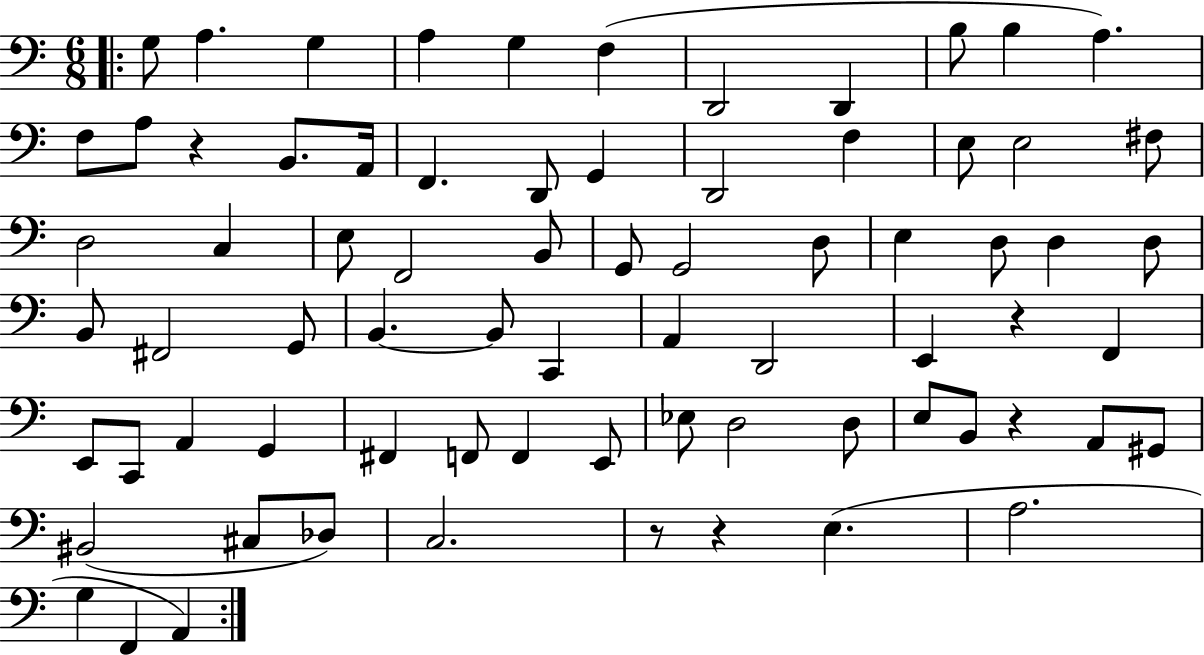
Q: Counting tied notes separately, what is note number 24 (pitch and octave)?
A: D3